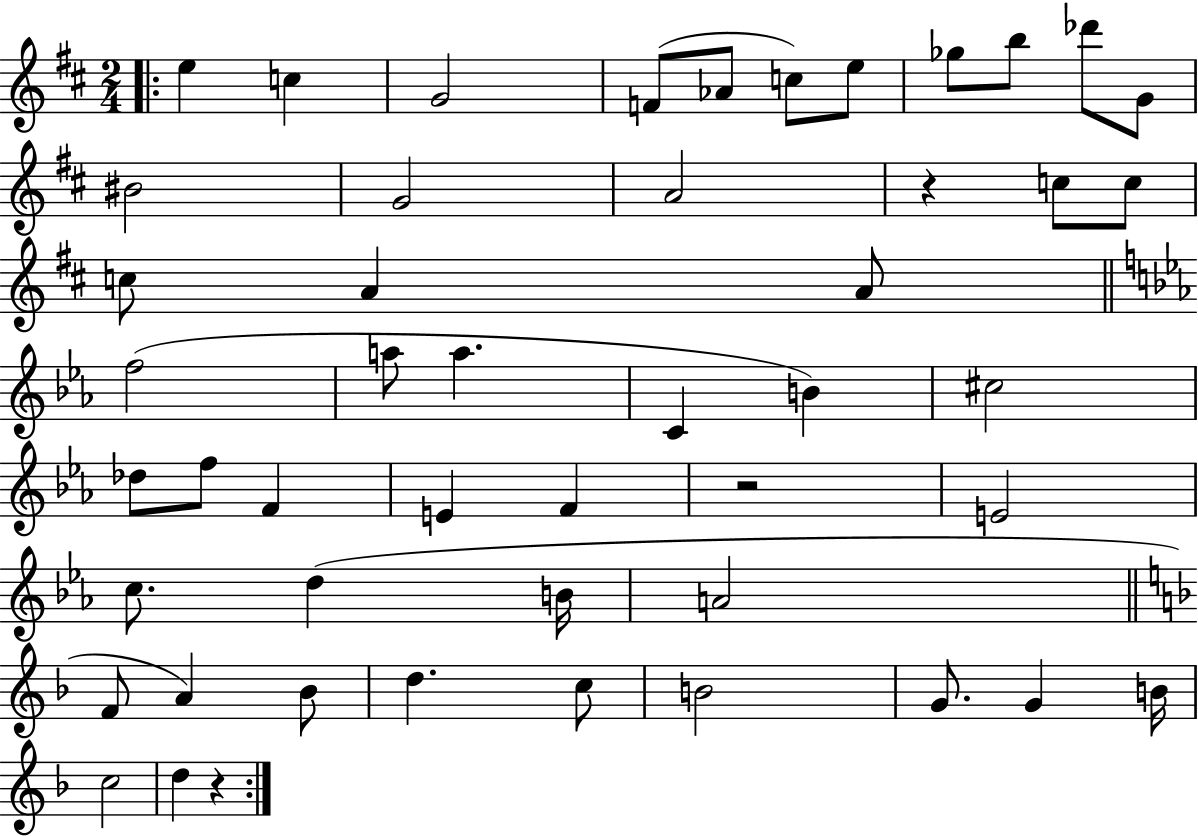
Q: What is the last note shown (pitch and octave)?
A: D5